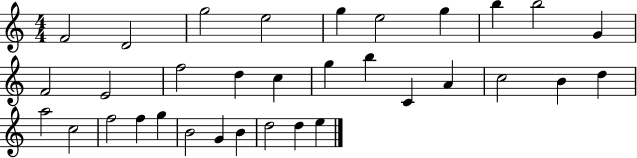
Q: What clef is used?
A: treble